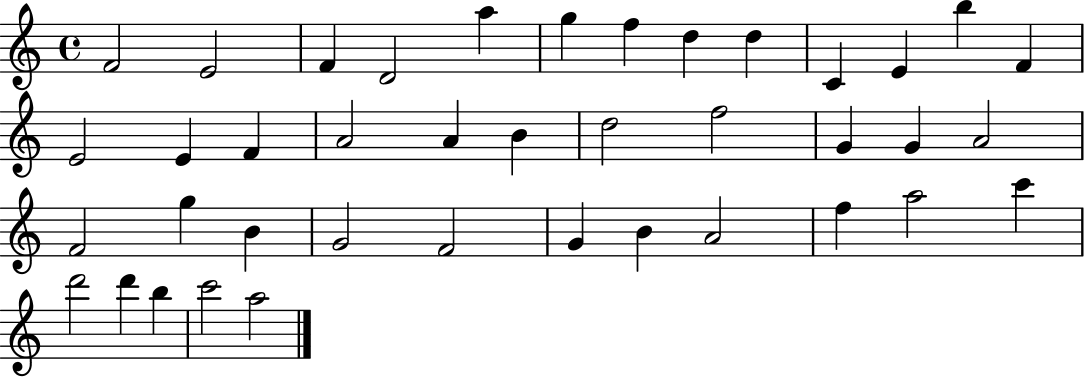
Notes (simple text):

F4/h E4/h F4/q D4/h A5/q G5/q F5/q D5/q D5/q C4/q E4/q B5/q F4/q E4/h E4/q F4/q A4/h A4/q B4/q D5/h F5/h G4/q G4/q A4/h F4/h G5/q B4/q G4/h F4/h G4/q B4/q A4/h F5/q A5/h C6/q D6/h D6/q B5/q C6/h A5/h